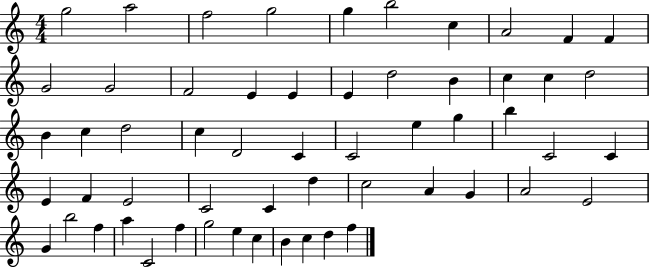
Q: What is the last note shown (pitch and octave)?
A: F5